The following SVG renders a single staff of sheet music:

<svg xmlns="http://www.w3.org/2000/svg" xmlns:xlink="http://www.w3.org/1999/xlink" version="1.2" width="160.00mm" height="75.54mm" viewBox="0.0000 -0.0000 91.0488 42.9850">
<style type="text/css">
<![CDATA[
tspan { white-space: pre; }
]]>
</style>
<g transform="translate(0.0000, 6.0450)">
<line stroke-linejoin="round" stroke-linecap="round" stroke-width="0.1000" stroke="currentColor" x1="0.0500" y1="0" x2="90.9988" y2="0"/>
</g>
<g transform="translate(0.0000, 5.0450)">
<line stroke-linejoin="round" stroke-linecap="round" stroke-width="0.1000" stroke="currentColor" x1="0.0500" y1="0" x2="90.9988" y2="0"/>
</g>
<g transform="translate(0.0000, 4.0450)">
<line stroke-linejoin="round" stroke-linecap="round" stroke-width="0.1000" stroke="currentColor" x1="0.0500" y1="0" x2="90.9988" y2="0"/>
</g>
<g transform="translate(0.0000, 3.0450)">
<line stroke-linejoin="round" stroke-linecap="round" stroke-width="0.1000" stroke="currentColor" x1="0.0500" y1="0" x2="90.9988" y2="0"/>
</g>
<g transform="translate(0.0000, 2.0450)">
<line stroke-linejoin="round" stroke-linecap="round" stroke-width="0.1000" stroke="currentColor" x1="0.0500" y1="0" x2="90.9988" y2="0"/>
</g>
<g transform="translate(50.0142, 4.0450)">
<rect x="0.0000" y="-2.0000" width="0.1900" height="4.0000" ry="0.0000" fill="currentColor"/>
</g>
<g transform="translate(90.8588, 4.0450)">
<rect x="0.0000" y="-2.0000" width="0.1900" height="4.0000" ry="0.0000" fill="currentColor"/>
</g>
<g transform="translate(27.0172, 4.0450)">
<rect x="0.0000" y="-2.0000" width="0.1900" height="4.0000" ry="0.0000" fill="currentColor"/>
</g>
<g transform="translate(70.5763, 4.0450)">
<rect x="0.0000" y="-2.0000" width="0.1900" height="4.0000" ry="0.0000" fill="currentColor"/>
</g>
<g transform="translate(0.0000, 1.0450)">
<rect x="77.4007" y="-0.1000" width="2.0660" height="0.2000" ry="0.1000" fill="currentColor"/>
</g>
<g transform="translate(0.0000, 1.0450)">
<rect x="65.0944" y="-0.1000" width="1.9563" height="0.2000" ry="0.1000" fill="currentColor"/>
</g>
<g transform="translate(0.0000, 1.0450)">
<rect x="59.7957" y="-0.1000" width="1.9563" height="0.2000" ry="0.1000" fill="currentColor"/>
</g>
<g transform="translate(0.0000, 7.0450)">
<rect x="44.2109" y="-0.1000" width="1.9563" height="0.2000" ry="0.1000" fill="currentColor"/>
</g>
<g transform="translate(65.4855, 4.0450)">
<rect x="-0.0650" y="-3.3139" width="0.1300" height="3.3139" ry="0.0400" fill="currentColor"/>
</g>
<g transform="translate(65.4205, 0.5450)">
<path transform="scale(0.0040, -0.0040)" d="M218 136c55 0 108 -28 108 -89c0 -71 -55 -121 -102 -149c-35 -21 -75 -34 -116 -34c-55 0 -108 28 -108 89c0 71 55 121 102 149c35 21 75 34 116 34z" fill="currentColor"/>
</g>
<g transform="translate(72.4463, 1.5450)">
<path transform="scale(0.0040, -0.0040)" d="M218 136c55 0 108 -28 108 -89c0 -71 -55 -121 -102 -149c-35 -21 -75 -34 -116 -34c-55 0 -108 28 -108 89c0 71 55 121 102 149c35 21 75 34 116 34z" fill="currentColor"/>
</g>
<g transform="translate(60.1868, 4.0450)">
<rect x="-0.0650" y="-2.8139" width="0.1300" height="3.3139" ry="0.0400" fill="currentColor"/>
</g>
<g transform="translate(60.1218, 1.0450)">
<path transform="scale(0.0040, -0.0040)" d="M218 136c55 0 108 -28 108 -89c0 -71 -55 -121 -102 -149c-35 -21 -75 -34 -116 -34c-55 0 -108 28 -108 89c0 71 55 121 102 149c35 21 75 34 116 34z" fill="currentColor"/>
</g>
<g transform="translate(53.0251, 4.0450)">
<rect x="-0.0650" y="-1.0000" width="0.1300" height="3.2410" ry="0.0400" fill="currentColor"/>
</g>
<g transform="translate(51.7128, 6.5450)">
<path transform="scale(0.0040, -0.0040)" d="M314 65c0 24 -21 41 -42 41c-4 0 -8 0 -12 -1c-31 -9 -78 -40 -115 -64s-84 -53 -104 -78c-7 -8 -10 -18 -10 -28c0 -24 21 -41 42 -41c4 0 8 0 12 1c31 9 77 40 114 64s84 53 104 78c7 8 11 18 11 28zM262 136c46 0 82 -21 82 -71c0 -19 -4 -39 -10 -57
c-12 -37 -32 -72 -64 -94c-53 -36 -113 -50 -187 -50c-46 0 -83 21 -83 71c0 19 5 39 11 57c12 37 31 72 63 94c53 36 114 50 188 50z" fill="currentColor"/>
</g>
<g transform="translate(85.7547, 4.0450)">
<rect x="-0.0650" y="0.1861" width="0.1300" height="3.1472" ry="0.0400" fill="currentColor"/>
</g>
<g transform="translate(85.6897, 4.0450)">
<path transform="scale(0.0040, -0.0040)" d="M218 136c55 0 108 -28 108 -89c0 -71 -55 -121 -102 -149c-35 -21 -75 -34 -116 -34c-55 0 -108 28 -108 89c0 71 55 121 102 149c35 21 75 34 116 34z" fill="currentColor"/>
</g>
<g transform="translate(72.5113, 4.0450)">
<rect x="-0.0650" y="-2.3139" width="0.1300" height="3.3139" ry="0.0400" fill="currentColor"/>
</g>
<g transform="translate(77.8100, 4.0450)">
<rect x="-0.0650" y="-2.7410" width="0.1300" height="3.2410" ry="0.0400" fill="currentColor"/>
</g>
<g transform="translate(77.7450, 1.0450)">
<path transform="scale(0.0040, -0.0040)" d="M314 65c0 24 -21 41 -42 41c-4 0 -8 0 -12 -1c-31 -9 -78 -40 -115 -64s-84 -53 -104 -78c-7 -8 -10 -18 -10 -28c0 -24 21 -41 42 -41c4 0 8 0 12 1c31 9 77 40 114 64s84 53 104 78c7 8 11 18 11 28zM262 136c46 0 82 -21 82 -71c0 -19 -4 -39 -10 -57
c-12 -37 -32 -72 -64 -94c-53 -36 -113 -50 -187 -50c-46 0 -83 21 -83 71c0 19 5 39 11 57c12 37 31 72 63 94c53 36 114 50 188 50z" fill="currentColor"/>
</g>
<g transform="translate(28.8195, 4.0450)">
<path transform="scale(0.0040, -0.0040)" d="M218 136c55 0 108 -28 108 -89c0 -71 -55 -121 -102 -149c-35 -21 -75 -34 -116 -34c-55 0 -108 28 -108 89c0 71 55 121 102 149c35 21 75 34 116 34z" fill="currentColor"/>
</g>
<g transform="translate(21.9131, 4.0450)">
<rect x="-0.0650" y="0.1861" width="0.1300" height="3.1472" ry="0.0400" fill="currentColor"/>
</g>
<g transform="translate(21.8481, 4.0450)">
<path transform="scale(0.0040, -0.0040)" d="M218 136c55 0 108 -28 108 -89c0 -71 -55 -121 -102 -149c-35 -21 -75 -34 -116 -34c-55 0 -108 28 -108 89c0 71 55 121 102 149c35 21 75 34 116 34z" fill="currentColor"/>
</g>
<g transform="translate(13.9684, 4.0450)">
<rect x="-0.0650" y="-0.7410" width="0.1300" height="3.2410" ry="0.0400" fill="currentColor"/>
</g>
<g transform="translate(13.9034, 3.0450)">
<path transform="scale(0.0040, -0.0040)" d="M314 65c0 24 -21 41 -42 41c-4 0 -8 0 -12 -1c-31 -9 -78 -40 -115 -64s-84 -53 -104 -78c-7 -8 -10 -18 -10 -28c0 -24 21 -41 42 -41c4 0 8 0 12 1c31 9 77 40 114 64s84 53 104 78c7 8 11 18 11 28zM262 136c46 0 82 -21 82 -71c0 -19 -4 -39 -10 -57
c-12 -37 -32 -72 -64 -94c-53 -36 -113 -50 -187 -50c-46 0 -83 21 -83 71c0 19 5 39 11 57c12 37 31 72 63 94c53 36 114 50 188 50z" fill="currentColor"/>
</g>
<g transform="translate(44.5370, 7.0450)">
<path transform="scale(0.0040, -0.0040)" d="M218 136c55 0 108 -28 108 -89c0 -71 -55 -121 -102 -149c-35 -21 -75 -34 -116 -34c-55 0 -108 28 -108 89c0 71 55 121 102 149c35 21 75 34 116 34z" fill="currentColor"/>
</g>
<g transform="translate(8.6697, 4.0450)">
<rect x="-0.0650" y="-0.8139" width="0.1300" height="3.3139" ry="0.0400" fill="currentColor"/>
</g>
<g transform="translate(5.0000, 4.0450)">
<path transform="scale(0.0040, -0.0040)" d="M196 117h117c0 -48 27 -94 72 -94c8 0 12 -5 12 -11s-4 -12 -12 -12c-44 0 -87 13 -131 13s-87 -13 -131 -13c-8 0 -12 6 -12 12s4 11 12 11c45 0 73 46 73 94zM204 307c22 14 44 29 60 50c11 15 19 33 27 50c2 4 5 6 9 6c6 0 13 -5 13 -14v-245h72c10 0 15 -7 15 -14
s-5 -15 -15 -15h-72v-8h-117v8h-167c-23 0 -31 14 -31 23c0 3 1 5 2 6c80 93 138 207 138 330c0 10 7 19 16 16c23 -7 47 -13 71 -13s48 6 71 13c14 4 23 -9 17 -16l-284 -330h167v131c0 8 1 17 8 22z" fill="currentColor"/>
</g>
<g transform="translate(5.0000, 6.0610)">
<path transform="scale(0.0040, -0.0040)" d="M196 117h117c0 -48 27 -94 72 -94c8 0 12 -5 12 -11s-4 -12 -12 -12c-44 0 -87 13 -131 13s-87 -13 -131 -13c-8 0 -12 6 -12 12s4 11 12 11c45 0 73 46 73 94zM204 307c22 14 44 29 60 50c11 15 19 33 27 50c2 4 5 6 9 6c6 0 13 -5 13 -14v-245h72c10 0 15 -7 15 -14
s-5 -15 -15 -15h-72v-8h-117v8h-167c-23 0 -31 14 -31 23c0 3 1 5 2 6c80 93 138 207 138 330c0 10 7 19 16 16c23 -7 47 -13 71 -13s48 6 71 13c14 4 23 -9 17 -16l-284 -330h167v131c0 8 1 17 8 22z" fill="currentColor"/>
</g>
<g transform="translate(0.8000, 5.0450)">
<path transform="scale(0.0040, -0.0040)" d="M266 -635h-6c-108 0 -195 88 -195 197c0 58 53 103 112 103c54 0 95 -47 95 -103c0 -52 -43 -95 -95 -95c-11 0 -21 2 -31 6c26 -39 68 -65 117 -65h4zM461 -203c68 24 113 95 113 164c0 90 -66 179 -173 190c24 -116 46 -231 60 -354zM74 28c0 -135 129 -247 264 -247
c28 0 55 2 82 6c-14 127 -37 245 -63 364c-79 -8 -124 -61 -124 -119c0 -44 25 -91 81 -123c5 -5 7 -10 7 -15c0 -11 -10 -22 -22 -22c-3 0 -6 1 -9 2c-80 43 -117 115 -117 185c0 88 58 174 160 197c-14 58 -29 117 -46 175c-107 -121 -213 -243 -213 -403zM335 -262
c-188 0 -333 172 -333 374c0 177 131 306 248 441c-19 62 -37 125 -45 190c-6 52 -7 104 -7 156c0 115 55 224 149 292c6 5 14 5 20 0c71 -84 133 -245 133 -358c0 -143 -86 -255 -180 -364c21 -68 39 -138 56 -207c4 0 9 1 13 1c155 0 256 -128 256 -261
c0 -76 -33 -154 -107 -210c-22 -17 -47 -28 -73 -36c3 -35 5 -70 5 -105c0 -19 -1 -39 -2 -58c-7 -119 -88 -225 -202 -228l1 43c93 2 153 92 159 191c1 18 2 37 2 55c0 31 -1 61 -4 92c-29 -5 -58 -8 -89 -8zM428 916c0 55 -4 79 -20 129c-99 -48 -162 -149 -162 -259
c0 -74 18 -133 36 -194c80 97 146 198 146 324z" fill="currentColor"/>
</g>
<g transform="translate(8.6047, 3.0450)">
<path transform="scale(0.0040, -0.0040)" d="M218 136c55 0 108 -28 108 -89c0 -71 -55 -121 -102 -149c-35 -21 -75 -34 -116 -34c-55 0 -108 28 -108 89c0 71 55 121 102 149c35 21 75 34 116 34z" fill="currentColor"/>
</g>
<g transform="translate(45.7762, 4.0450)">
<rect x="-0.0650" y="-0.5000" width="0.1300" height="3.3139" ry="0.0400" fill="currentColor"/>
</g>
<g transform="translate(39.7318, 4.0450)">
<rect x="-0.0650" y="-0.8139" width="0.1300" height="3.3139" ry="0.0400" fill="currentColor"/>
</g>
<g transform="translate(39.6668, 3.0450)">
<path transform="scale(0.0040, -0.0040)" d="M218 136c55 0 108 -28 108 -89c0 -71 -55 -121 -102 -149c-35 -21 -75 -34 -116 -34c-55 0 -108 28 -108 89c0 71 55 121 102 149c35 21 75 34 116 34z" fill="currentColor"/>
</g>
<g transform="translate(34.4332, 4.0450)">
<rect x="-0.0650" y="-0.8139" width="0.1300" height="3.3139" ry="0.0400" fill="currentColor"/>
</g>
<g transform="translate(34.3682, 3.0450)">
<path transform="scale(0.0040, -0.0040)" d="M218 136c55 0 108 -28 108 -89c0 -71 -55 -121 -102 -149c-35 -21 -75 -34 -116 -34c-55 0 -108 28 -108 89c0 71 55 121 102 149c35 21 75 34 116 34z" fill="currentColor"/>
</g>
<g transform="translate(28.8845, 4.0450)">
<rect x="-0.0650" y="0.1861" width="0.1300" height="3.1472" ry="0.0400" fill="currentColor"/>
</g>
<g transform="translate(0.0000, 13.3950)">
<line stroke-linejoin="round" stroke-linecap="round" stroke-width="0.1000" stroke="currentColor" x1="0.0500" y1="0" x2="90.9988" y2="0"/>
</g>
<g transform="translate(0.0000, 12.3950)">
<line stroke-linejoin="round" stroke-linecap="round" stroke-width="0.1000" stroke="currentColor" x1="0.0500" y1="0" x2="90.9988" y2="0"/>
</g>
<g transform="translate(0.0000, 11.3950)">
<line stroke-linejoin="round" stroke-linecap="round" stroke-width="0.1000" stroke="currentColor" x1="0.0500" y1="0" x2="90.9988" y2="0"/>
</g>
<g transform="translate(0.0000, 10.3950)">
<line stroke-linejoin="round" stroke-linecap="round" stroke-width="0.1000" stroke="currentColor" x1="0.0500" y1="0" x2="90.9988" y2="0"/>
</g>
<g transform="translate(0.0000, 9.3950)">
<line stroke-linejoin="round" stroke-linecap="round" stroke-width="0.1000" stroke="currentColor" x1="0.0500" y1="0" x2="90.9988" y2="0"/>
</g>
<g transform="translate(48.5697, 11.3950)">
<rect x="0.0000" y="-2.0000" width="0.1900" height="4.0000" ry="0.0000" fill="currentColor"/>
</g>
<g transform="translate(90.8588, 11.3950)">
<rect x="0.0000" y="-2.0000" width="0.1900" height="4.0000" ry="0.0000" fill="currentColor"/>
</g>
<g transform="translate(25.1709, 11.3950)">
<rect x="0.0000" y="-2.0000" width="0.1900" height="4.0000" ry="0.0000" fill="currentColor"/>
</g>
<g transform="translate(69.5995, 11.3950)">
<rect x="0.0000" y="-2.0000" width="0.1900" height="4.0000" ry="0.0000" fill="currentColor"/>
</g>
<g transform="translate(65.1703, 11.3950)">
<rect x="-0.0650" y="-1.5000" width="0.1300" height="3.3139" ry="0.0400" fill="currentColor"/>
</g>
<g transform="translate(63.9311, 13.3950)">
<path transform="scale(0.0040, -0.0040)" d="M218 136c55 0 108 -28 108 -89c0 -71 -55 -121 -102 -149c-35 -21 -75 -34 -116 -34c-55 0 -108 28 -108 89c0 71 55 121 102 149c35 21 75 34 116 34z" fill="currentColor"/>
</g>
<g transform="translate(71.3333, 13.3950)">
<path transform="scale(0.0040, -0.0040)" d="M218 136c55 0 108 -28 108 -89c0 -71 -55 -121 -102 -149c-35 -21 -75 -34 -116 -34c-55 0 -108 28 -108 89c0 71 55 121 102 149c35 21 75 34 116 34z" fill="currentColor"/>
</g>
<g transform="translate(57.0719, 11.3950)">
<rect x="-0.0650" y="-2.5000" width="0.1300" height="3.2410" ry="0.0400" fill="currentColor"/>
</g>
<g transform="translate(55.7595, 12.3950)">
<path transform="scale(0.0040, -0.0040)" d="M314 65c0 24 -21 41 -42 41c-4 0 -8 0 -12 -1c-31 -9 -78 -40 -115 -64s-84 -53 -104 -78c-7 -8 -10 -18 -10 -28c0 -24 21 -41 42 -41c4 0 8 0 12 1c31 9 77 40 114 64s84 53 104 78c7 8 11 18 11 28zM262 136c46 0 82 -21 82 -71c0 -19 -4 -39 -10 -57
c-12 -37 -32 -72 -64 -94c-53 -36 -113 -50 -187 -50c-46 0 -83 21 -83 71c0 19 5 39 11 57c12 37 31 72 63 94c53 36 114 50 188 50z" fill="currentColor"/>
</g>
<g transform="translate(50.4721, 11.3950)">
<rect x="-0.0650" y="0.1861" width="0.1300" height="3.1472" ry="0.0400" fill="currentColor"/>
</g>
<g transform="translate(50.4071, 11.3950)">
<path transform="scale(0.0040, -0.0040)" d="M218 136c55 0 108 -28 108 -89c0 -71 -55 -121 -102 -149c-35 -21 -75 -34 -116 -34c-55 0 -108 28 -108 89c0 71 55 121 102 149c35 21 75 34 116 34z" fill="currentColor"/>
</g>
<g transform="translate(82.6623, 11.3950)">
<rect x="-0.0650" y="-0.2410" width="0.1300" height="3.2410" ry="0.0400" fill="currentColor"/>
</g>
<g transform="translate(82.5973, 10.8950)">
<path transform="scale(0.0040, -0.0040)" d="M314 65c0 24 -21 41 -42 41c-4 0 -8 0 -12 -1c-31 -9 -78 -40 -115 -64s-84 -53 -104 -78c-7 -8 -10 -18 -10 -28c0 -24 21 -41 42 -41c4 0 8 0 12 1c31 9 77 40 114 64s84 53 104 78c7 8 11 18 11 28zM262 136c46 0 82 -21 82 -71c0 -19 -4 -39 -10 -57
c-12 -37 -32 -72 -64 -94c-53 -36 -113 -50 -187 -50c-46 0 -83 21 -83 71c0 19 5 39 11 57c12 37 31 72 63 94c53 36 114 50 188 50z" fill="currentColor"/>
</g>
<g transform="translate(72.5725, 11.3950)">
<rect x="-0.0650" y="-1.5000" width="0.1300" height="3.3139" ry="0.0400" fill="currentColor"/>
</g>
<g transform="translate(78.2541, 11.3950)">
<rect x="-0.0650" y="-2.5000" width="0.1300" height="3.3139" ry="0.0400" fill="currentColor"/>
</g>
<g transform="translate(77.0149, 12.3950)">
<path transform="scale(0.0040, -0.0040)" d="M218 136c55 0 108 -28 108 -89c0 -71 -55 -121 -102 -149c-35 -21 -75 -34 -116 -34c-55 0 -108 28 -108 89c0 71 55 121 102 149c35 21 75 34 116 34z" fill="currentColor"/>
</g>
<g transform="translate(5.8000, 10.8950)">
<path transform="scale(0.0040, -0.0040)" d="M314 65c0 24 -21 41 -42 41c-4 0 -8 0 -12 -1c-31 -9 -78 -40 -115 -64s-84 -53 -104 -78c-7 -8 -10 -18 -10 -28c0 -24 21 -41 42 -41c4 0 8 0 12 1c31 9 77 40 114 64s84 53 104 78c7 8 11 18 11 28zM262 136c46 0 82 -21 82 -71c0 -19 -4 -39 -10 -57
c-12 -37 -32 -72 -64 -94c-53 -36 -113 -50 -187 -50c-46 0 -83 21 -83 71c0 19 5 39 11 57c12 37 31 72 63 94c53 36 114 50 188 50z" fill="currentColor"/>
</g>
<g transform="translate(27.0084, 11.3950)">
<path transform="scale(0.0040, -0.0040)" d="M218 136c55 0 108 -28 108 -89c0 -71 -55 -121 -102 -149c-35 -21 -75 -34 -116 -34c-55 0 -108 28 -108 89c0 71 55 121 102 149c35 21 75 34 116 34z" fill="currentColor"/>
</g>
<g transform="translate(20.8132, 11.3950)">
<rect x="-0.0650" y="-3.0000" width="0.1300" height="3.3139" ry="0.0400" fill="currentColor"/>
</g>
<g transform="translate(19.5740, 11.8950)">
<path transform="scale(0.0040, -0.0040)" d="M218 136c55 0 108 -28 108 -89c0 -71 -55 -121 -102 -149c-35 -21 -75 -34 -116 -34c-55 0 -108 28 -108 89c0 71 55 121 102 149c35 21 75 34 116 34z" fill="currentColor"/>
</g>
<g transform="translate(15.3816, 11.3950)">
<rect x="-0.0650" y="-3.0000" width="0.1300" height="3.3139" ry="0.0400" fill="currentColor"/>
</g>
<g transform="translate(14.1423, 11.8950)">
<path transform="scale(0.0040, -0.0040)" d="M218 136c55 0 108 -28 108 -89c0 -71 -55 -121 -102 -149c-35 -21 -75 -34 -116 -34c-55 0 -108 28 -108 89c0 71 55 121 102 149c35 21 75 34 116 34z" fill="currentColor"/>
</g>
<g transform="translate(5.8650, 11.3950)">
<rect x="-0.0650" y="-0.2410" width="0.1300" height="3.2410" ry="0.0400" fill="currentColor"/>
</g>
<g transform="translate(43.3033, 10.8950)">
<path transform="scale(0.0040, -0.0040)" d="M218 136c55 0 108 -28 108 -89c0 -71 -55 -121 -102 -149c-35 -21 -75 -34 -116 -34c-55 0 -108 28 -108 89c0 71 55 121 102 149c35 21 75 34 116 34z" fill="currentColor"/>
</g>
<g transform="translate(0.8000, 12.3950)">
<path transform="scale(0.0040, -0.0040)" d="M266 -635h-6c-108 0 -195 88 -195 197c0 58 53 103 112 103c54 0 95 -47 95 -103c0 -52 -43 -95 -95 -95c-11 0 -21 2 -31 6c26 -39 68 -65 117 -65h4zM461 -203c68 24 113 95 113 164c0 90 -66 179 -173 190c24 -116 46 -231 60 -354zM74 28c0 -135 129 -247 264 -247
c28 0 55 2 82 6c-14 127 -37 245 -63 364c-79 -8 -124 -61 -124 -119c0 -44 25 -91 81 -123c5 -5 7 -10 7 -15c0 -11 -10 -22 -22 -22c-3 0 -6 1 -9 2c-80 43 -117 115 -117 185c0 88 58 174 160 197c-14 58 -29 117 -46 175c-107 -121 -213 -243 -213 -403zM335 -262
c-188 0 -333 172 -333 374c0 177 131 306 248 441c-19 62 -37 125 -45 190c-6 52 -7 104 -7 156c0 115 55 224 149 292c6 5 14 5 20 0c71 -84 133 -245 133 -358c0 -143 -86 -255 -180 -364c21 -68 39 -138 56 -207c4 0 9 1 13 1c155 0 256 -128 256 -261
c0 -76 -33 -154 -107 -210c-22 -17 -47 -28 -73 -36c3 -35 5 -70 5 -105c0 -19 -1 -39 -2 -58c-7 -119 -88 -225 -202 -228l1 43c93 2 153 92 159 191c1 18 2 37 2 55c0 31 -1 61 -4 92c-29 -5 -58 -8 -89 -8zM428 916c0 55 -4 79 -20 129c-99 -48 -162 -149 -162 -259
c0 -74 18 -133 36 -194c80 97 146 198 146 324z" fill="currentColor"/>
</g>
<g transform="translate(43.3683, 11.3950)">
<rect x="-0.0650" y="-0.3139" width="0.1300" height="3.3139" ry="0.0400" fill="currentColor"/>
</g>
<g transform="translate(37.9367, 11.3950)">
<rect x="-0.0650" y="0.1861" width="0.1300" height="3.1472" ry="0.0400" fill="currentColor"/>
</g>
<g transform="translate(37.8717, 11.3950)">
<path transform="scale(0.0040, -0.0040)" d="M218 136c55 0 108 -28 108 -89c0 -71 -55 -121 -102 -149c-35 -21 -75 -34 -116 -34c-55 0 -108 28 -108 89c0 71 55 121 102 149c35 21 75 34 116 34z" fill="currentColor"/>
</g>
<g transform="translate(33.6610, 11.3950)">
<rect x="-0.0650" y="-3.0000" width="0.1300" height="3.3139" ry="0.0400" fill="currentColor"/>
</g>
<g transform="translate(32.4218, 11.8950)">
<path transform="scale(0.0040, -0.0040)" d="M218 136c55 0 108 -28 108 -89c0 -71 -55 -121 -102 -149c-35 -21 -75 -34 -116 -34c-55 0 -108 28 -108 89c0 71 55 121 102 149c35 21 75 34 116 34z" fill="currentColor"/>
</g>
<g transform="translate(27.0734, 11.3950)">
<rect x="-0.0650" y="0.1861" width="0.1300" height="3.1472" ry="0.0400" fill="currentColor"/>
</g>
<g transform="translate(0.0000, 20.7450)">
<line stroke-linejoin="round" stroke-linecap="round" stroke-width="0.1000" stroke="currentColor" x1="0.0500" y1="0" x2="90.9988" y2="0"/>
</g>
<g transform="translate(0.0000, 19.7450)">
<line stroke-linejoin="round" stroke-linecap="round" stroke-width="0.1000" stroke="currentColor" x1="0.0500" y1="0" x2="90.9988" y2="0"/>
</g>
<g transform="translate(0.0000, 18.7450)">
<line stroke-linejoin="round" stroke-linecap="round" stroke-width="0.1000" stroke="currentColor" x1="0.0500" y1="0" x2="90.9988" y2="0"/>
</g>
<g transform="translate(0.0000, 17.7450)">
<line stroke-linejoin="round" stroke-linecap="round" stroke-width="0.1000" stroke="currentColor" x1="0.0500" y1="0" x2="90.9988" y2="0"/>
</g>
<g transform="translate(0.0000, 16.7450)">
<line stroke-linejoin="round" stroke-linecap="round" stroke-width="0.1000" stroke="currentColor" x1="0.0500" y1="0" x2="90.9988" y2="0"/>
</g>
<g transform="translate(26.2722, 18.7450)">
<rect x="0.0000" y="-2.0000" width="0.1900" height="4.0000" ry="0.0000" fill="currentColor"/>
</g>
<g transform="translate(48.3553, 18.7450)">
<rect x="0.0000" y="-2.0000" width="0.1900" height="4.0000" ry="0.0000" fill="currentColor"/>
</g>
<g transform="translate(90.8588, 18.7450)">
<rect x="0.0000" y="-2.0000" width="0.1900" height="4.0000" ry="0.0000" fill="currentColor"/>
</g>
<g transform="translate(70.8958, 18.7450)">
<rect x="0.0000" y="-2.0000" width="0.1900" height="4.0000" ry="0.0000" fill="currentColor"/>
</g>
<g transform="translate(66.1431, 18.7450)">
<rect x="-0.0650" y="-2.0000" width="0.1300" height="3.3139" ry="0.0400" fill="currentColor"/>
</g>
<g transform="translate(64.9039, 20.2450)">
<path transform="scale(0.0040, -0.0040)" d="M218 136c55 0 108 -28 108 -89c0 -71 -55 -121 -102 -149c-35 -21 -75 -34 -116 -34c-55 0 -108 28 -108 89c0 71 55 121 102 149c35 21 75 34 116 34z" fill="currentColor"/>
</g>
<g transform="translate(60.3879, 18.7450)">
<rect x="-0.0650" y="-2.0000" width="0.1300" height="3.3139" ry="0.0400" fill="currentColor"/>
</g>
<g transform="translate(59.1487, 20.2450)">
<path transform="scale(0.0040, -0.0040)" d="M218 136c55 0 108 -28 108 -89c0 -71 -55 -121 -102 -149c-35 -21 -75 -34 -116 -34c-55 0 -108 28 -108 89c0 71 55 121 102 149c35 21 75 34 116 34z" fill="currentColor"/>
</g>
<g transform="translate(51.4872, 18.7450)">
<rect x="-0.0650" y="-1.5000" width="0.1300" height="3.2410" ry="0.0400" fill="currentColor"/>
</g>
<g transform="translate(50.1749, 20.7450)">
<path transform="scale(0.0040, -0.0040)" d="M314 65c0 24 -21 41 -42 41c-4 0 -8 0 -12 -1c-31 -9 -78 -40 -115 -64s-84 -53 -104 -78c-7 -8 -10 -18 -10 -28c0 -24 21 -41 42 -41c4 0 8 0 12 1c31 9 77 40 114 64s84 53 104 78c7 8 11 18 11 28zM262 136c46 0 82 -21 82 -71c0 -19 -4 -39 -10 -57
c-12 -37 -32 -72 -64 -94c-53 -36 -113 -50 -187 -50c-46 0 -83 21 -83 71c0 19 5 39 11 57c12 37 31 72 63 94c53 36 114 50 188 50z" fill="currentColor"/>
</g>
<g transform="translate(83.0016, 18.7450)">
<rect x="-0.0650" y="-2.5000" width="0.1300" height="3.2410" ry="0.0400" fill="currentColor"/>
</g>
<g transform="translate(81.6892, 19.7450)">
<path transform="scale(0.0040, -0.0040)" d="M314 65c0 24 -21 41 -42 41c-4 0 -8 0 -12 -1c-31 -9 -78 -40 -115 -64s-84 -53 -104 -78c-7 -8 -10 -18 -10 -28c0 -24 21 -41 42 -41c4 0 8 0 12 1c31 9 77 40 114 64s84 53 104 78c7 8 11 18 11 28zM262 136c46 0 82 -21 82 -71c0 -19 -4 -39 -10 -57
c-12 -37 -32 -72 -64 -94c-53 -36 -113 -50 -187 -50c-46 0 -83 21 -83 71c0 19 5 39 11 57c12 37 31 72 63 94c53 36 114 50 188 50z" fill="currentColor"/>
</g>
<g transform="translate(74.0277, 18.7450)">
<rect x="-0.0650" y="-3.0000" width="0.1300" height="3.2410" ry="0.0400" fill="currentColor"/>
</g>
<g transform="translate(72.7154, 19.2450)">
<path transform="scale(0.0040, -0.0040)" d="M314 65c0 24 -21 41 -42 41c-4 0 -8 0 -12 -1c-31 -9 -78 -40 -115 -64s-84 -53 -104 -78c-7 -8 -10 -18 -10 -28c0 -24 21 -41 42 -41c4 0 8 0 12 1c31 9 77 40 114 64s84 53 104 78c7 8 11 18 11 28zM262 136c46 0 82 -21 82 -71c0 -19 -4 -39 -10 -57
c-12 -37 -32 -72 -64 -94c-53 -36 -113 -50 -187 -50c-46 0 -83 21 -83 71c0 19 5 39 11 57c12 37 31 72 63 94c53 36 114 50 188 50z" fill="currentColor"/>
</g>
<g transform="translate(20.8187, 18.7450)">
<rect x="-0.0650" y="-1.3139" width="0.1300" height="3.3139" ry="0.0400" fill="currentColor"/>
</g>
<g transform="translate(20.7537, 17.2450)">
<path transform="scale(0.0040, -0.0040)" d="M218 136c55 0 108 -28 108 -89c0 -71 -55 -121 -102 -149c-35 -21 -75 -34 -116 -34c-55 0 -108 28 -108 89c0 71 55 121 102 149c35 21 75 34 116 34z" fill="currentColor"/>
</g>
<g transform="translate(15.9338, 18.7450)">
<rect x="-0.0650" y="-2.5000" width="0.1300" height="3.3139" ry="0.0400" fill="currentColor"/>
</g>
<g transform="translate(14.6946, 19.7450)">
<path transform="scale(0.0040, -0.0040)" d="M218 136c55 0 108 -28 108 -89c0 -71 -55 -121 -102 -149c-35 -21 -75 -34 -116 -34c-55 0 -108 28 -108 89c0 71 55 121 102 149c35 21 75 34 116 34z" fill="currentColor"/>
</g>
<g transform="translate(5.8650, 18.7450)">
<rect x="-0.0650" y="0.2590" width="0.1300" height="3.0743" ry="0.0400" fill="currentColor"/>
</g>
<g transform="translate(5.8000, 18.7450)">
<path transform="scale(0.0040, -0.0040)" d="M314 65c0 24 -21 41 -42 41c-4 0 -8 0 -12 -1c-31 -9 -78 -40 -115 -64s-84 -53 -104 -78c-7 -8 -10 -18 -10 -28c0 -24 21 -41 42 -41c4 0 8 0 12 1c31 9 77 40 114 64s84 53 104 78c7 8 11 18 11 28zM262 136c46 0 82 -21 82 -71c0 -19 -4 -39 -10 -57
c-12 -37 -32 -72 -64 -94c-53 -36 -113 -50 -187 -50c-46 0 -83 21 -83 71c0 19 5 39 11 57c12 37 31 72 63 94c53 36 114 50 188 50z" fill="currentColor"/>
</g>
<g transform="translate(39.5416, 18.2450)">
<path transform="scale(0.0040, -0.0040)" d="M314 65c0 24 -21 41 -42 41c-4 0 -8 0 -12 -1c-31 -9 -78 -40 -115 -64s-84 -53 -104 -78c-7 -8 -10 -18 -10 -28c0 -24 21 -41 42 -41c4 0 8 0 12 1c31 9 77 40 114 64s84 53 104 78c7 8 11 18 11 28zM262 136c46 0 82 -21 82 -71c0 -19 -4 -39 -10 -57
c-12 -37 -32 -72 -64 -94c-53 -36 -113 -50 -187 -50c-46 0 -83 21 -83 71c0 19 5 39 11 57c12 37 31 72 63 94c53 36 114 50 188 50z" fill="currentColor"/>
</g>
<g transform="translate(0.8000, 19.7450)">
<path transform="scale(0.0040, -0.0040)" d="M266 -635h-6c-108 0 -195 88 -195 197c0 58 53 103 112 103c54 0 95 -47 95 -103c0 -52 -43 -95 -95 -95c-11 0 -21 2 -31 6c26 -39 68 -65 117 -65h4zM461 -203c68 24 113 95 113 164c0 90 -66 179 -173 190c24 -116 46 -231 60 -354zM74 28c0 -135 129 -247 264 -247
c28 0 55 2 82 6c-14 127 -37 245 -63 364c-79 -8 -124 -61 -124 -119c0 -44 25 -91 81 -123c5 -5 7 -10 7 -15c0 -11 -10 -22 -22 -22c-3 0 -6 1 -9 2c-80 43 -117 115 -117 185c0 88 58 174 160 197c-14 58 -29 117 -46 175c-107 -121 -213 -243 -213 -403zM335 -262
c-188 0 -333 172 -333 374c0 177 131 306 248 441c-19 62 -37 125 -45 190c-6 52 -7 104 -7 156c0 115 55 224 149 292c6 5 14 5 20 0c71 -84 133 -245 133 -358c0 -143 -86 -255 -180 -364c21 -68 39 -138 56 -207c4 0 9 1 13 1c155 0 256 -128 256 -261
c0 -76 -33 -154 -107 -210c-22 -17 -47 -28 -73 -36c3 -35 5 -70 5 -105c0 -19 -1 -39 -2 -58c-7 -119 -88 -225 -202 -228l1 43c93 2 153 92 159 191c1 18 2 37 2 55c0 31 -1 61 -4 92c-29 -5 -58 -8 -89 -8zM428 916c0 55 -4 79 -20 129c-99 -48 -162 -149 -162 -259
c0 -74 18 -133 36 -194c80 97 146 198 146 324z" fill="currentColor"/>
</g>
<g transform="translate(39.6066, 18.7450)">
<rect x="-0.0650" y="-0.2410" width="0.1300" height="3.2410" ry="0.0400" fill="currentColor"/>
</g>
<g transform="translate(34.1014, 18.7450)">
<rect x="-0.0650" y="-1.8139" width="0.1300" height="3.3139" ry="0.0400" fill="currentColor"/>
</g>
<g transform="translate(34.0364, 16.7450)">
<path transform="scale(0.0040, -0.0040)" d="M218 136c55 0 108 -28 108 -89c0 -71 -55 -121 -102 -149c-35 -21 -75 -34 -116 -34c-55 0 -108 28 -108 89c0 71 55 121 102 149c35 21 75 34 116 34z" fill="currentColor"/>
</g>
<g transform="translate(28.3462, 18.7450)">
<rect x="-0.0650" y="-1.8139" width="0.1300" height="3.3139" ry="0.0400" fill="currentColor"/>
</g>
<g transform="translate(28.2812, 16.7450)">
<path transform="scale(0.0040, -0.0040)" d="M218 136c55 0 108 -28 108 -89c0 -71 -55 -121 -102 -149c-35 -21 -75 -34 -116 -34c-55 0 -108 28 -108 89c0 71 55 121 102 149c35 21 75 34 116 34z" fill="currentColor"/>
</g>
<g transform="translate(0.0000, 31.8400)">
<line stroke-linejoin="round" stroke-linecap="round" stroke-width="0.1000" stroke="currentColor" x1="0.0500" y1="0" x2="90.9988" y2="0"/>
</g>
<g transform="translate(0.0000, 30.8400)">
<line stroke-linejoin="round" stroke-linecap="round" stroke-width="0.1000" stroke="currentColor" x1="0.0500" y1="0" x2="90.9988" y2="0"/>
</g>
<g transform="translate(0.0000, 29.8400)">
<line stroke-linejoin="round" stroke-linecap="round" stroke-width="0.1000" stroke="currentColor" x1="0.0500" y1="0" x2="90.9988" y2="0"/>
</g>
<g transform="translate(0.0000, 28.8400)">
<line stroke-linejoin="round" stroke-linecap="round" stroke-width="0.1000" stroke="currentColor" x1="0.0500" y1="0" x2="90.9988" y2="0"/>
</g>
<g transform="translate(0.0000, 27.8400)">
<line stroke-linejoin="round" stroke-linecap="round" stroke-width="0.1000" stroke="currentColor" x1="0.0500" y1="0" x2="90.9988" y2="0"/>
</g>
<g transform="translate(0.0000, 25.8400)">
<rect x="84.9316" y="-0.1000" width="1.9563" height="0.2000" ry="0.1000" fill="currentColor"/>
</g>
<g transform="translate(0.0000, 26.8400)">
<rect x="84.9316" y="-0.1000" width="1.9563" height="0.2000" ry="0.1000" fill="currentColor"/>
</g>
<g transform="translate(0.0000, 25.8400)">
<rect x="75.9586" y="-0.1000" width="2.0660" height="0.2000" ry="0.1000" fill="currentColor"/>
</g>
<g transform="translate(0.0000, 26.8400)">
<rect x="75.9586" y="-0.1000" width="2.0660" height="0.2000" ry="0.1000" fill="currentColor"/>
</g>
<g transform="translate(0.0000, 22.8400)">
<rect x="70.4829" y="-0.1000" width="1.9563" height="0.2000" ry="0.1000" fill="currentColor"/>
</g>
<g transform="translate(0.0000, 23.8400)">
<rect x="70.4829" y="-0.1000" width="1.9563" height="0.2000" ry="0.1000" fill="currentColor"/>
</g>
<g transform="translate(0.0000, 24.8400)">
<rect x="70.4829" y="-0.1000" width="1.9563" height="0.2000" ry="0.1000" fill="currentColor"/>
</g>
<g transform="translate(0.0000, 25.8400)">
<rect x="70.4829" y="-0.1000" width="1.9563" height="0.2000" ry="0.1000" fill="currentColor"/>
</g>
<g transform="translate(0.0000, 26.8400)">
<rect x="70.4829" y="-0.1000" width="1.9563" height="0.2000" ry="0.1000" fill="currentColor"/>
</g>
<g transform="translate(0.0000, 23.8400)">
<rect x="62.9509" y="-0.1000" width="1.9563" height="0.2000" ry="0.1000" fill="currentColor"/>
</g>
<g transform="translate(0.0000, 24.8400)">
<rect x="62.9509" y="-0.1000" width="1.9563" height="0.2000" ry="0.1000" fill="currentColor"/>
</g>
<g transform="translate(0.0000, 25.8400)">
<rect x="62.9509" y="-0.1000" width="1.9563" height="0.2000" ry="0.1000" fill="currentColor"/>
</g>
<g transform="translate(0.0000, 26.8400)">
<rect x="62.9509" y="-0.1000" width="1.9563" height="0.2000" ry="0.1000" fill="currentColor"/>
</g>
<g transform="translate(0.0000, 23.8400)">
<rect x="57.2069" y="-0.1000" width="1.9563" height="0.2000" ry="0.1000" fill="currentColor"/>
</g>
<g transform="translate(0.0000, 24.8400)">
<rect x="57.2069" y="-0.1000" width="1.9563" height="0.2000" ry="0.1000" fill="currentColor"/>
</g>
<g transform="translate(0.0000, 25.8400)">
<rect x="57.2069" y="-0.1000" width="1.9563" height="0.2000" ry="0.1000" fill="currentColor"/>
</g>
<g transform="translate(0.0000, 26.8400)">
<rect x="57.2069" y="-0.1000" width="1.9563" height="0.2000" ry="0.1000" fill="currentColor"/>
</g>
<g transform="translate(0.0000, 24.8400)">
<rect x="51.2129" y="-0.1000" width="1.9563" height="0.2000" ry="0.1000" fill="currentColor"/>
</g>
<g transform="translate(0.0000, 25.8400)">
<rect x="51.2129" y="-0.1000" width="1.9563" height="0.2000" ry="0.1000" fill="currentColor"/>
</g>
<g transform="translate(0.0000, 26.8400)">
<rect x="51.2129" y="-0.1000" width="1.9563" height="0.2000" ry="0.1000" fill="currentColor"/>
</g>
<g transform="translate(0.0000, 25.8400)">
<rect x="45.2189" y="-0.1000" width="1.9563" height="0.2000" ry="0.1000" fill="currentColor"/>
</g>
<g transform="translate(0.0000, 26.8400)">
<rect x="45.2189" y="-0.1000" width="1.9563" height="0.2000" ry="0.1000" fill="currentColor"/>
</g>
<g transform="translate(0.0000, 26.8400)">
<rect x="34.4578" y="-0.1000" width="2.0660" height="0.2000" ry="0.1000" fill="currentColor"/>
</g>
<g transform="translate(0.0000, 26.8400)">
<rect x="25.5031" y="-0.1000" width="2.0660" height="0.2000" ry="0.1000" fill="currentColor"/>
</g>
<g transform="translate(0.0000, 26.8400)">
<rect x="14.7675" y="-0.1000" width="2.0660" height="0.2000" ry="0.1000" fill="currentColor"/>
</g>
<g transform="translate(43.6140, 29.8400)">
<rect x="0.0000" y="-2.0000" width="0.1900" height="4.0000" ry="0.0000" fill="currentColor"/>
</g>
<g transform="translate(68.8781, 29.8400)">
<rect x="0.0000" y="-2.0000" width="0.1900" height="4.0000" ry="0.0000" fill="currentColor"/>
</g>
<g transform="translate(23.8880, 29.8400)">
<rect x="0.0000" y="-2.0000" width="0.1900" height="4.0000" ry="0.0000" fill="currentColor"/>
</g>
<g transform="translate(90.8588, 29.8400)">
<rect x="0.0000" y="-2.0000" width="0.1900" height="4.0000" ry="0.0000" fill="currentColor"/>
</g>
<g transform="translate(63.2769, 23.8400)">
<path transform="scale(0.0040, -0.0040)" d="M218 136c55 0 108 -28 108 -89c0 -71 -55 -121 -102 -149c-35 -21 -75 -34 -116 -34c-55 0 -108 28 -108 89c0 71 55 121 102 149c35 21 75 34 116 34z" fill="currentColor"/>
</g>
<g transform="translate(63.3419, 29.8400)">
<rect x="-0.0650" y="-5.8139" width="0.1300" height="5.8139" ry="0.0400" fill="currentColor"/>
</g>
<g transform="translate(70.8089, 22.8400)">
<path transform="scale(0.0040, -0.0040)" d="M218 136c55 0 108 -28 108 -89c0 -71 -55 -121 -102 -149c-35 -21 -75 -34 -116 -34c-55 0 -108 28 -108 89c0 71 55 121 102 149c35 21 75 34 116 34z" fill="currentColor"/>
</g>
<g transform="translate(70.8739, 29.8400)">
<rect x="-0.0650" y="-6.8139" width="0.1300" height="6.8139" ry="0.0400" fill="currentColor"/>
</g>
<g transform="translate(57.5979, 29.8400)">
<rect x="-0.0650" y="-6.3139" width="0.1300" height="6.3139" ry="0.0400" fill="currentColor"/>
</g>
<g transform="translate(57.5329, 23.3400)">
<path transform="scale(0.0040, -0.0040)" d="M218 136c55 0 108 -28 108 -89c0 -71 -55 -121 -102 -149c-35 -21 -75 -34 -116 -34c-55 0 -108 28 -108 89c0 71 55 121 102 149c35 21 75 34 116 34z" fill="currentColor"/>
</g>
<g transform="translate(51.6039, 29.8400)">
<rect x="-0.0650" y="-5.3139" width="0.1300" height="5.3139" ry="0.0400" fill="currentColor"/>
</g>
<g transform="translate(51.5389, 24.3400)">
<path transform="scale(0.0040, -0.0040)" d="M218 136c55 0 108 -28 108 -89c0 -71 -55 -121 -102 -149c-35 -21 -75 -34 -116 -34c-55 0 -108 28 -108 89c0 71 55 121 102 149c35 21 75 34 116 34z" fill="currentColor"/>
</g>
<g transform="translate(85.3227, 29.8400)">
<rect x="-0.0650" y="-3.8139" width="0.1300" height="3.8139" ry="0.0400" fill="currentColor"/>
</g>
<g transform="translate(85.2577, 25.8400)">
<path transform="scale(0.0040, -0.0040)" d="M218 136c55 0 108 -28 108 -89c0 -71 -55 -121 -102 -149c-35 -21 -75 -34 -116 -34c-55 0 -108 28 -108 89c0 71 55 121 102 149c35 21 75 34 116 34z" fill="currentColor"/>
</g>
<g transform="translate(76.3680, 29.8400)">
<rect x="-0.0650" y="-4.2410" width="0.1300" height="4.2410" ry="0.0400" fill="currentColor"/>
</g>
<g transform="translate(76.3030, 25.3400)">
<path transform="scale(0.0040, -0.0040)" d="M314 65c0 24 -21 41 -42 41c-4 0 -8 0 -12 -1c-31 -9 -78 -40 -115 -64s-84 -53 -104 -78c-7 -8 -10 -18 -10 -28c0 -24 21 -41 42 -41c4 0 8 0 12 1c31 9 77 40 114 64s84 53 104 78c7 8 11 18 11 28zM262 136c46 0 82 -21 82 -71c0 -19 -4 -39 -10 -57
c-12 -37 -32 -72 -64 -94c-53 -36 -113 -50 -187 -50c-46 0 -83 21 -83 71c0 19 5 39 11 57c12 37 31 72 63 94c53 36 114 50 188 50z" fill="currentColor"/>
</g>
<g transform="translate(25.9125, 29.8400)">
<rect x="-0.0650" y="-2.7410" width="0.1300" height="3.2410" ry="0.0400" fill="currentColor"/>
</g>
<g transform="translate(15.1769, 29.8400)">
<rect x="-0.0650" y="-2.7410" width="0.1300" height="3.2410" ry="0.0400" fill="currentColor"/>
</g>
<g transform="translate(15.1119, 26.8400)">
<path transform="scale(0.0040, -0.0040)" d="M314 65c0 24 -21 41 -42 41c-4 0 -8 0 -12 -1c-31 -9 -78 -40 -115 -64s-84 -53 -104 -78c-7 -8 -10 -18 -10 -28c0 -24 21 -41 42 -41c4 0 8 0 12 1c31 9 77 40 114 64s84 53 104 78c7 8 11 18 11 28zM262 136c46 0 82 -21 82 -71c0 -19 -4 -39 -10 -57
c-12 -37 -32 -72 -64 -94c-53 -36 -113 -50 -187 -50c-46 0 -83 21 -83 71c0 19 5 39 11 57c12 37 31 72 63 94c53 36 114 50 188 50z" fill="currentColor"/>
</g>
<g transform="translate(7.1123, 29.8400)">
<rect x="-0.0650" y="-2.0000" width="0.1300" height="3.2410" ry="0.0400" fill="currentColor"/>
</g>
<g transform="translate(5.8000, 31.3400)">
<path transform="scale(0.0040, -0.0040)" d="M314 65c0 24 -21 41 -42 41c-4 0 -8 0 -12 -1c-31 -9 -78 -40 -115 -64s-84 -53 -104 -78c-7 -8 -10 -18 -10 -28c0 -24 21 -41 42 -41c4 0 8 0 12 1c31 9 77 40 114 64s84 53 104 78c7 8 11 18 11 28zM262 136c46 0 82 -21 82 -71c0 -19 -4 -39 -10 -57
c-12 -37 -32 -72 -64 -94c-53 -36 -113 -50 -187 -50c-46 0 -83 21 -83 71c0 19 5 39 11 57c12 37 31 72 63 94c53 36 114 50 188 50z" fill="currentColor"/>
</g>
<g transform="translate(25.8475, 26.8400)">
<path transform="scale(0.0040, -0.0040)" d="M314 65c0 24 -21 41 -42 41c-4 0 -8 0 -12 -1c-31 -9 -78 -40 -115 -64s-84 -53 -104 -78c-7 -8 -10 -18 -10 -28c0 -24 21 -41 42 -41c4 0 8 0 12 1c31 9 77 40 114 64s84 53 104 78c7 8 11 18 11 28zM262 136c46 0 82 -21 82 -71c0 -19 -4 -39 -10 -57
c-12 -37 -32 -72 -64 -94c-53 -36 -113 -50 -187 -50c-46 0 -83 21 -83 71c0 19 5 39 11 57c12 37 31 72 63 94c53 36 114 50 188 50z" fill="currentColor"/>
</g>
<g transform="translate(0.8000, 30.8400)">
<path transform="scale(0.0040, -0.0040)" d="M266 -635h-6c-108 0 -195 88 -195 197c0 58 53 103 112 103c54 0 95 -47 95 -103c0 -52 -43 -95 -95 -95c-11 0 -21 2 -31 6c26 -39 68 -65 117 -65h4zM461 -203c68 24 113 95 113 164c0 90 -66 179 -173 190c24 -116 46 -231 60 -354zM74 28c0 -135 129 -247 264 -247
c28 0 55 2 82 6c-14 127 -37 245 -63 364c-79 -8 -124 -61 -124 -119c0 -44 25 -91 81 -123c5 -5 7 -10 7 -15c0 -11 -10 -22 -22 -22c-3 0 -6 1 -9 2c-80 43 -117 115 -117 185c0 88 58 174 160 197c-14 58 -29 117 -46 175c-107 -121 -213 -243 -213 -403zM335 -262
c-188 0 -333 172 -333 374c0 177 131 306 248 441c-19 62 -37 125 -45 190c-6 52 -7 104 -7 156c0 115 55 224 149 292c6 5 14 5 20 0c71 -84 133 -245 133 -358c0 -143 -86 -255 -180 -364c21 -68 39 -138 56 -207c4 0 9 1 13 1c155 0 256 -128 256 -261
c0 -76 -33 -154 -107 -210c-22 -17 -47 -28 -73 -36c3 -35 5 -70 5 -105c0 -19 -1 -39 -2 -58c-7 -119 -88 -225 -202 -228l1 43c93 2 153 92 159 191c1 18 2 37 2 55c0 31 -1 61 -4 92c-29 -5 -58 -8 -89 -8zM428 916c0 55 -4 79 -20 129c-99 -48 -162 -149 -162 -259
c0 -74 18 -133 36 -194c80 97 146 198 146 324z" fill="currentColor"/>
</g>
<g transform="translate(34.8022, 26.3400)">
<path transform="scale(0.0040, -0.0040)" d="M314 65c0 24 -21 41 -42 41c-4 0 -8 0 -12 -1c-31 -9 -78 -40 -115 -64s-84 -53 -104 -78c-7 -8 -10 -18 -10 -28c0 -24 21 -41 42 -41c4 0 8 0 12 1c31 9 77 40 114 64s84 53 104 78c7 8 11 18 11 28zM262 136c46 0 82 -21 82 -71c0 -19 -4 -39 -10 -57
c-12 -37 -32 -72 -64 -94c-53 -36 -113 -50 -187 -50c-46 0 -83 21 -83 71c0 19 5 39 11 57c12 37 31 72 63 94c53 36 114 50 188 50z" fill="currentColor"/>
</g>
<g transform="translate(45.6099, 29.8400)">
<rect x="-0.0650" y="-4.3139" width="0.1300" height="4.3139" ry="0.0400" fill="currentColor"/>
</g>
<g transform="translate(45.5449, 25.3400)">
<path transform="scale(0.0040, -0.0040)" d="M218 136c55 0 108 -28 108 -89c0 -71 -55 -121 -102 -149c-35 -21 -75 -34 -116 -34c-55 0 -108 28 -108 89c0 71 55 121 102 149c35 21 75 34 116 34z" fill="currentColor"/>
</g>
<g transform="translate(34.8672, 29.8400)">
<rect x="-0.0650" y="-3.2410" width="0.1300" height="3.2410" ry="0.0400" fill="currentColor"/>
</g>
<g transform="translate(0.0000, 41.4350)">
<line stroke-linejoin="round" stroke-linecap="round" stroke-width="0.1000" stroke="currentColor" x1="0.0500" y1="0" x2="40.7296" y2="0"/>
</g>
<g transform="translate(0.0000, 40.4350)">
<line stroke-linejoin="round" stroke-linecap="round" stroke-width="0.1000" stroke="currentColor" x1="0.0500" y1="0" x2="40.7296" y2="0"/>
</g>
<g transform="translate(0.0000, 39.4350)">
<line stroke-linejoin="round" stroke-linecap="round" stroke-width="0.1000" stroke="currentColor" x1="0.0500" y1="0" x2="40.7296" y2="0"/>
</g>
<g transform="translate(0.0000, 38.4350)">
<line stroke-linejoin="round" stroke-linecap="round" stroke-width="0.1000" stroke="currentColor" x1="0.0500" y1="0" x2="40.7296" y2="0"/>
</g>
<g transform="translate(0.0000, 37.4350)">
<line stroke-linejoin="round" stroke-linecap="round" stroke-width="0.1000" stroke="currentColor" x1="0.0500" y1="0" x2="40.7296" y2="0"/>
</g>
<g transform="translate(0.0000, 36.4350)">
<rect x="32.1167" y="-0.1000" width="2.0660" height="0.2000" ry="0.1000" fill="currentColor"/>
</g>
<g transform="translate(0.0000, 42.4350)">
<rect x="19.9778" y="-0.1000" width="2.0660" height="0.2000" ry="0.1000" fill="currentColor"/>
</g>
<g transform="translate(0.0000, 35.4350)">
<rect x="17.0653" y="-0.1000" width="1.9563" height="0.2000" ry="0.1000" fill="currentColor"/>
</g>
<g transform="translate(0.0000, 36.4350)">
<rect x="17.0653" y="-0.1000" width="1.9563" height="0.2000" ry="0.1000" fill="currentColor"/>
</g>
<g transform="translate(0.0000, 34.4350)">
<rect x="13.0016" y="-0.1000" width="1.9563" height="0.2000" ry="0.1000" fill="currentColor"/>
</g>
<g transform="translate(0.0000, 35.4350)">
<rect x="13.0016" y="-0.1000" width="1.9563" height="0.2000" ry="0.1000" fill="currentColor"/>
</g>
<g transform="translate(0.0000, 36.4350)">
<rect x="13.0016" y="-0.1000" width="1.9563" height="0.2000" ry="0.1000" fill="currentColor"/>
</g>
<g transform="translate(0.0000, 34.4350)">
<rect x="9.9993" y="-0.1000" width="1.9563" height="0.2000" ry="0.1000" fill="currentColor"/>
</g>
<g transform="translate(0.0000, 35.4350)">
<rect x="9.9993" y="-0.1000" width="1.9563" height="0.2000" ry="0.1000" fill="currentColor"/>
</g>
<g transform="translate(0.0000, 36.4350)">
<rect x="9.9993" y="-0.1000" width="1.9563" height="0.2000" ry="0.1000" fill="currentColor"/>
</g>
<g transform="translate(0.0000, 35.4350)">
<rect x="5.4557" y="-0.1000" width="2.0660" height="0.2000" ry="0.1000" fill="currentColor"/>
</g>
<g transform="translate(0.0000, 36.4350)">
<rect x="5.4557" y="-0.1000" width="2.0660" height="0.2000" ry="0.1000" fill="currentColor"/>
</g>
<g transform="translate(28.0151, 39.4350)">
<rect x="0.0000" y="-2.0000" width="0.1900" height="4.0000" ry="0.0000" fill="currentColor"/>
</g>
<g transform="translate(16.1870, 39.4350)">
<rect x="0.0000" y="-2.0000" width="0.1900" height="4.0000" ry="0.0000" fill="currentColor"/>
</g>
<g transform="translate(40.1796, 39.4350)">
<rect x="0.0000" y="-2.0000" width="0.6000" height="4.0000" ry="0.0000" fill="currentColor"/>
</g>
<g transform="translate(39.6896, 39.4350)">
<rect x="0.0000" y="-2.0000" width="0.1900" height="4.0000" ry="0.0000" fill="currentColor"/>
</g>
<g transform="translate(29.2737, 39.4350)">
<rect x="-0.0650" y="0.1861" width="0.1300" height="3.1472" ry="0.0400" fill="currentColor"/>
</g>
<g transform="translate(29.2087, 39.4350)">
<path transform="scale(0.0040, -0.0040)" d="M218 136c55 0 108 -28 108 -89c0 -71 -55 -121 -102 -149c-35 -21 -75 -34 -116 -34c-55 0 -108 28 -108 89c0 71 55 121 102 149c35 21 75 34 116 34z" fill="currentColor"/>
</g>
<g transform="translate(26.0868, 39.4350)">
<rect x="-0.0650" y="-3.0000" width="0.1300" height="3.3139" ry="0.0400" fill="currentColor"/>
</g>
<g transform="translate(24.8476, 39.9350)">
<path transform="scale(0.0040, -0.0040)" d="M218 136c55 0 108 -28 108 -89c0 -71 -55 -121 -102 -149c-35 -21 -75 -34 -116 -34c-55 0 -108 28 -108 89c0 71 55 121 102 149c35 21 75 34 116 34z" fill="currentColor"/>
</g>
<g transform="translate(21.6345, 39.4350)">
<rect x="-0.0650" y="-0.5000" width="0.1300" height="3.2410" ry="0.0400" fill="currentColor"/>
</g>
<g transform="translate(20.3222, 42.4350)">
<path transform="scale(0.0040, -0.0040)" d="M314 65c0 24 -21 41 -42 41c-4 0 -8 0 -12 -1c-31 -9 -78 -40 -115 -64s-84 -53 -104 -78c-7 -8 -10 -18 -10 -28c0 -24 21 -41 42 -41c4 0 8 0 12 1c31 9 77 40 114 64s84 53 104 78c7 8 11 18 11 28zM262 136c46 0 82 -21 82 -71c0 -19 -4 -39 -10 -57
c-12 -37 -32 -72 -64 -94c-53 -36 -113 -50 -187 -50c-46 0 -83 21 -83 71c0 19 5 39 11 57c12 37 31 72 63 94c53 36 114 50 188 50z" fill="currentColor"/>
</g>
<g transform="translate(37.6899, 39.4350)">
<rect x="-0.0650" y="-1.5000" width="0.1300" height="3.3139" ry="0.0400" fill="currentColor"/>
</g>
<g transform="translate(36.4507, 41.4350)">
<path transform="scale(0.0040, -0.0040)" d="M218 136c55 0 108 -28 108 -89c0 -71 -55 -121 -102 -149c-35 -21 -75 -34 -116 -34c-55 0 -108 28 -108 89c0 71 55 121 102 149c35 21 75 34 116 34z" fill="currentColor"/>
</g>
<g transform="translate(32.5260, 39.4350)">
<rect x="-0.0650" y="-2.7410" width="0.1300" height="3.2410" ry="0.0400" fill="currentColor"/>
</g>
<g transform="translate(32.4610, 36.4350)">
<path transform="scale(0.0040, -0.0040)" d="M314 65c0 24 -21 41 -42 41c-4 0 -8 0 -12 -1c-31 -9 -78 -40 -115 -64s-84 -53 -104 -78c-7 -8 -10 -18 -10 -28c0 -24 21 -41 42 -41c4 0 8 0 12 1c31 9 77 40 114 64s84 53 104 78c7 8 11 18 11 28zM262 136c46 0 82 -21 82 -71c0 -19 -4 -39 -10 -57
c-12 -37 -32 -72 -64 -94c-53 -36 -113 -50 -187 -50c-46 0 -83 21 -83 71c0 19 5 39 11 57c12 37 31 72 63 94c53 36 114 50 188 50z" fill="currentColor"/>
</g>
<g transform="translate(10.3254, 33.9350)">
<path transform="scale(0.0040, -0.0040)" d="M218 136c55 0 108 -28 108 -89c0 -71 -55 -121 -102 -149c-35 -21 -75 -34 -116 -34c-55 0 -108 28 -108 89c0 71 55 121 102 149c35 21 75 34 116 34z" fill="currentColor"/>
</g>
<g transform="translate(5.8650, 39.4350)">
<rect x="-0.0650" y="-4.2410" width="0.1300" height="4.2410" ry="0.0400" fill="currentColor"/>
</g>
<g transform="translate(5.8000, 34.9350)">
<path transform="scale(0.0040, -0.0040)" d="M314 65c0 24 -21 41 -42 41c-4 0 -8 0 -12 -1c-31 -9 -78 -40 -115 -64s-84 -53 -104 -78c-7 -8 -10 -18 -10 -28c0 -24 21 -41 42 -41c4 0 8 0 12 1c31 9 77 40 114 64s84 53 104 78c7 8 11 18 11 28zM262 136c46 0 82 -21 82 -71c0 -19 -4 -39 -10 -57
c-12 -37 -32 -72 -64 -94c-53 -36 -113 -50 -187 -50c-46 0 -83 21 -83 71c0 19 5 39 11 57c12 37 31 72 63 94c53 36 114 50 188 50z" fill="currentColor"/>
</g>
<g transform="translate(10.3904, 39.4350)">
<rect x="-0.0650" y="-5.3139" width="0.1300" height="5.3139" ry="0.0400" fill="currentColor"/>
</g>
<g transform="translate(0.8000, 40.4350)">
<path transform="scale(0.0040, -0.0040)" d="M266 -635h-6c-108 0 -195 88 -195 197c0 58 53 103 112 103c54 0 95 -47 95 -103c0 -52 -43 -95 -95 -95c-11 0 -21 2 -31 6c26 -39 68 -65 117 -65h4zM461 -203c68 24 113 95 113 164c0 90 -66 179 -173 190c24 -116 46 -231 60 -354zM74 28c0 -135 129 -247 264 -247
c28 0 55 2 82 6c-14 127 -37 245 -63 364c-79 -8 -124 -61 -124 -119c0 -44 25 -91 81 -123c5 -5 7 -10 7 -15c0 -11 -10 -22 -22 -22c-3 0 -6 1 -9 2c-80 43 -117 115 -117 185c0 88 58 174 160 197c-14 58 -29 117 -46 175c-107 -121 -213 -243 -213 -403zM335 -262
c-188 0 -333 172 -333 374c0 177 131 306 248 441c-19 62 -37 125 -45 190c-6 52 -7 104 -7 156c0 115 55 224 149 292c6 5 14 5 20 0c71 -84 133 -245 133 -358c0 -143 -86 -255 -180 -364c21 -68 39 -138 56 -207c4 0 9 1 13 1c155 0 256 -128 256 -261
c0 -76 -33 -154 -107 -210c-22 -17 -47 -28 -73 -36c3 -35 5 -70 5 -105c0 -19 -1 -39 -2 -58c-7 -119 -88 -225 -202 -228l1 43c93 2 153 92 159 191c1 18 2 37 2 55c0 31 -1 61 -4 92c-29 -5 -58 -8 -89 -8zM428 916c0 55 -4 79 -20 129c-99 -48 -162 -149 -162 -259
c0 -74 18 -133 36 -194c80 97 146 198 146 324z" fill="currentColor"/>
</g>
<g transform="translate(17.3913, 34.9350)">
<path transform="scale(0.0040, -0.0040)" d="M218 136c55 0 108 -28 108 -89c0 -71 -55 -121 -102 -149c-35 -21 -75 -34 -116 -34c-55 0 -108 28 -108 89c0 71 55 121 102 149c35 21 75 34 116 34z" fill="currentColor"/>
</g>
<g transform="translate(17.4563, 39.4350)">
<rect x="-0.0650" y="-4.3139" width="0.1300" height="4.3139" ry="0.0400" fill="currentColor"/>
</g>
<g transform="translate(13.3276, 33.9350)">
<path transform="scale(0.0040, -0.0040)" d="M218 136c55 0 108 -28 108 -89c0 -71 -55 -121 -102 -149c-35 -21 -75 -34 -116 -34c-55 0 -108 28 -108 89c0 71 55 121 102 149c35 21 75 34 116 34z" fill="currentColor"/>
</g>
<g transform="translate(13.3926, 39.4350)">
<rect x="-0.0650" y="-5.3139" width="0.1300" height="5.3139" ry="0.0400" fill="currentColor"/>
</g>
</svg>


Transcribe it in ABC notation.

X:1
T:
M:4/4
L:1/8
K:C
d2 d4 B2 | B2 d2 d2 C2 | D4 a2 b2 | g2 a4 B2 |
c4 A2 A2 | B2 A2 B2 c2 | B2 G4 E2 | E2 G2 c4 |
B4 G2 e2 | f2 f2 c4 | E4 F2 F2 | A4 G4 |
F4 a4 | a4 b4 | d'2 f'2 a'2 g'2 | b'2 d'4 c'2 |
d'4 f'2 f'2 | d'2 C4 A2 | B2 a4 E2 |]